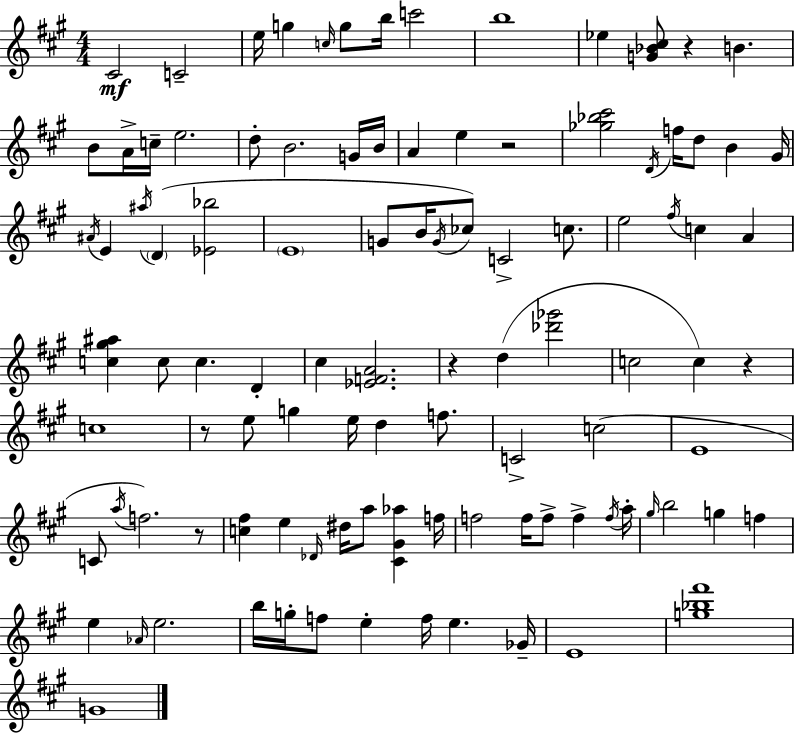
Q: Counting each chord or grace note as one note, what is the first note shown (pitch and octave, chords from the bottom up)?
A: C#4